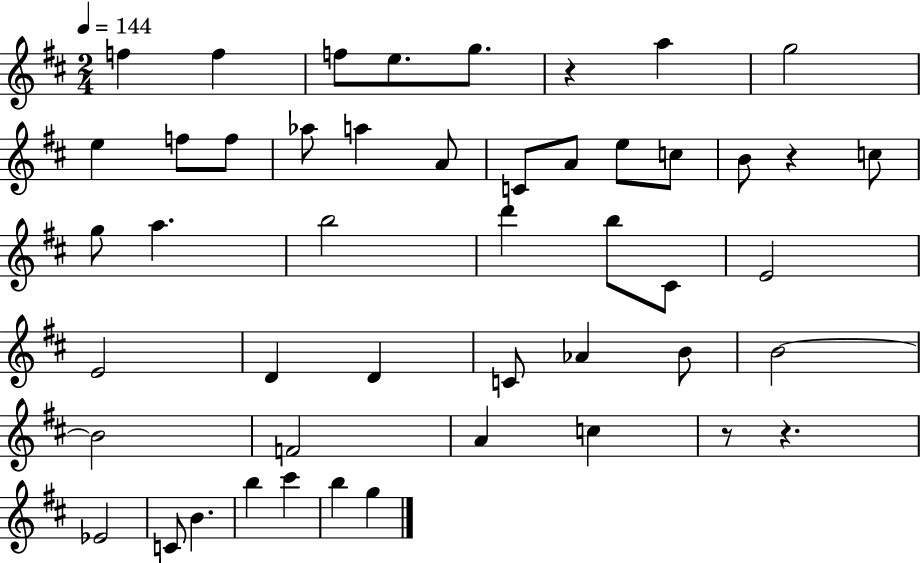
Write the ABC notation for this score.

X:1
T:
M:2/4
L:1/8
Q:1/4=144
K:D
=f2 =f2 | =f e3/2 g3/2 | z2 a2 | g4 |
e2 =f =f | _a =a2 =A | =C A e =c | B z2 =c |
g a3 | b4 | d'2 b C | E4 |
E4 | D2 D2 | =C _A2 B | B4- |
B4 | =F4 | A2 =c2 | z z3 |
_E4 | =C B3 | b2 c'2 | b2 g2 |]